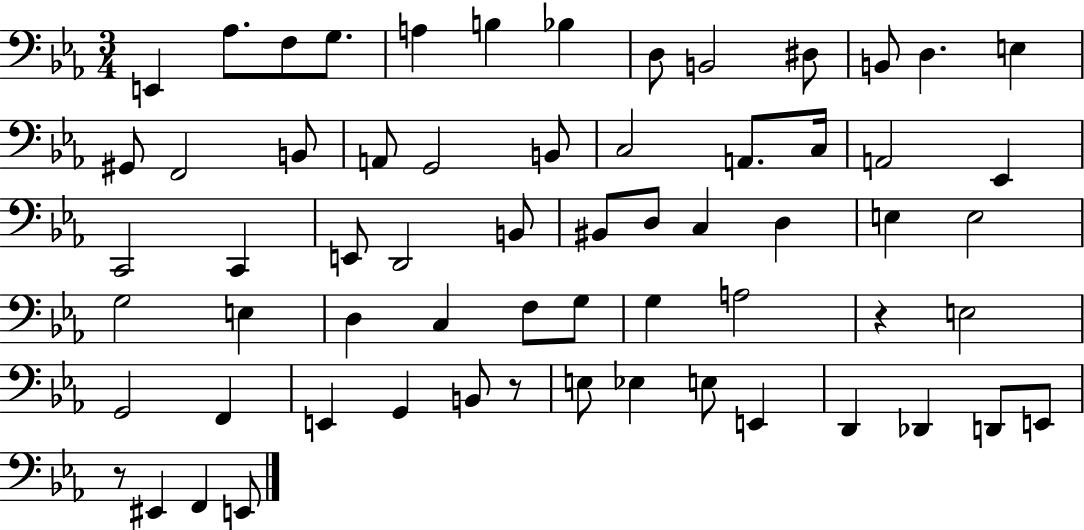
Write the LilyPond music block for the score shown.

{
  \clef bass
  \numericTimeSignature
  \time 3/4
  \key ees \major
  e,4 aes8. f8 g8. | a4 b4 bes4 | d8 b,2 dis8 | b,8 d4. e4 | \break gis,8 f,2 b,8 | a,8 g,2 b,8 | c2 a,8. c16 | a,2 ees,4 | \break c,2 c,4 | e,8 d,2 b,8 | bis,8 d8 c4 d4 | e4 e2 | \break g2 e4 | d4 c4 f8 g8 | g4 a2 | r4 e2 | \break g,2 f,4 | e,4 g,4 b,8 r8 | e8 ees4 e8 e,4 | d,4 des,4 d,8 e,8 | \break r8 eis,4 f,4 e,8 | \bar "|."
}